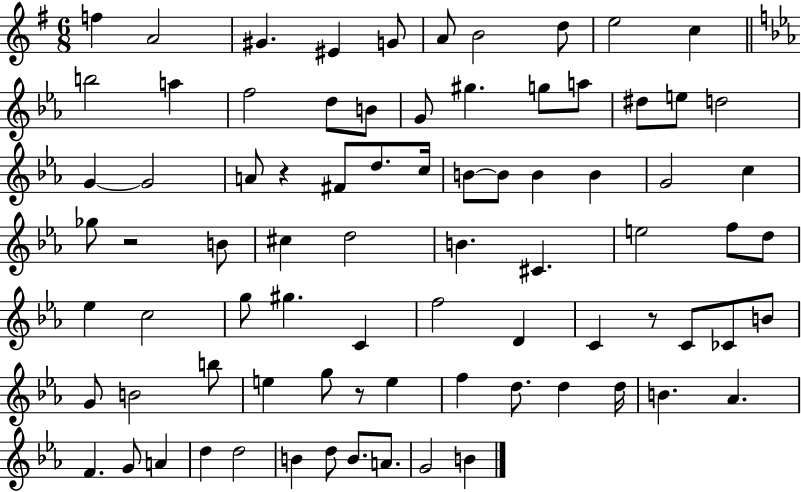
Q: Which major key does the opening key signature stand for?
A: G major